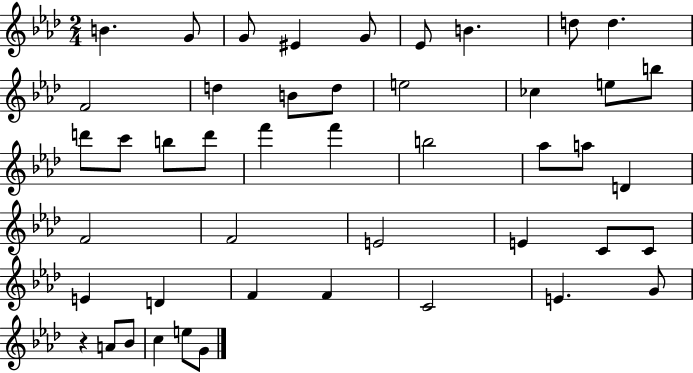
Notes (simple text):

B4/q. G4/e G4/e E#4/q G4/e Eb4/e B4/q. D5/e D5/q. F4/h D5/q B4/e D5/e E5/h Cb5/q E5/e B5/e D6/e C6/e B5/e D6/e F6/q F6/q B5/h Ab5/e A5/e D4/q F4/h F4/h E4/h E4/q C4/e C4/e E4/q D4/q F4/q F4/q C4/h E4/q. G4/e R/q A4/e Bb4/e C5/q E5/e G4/e